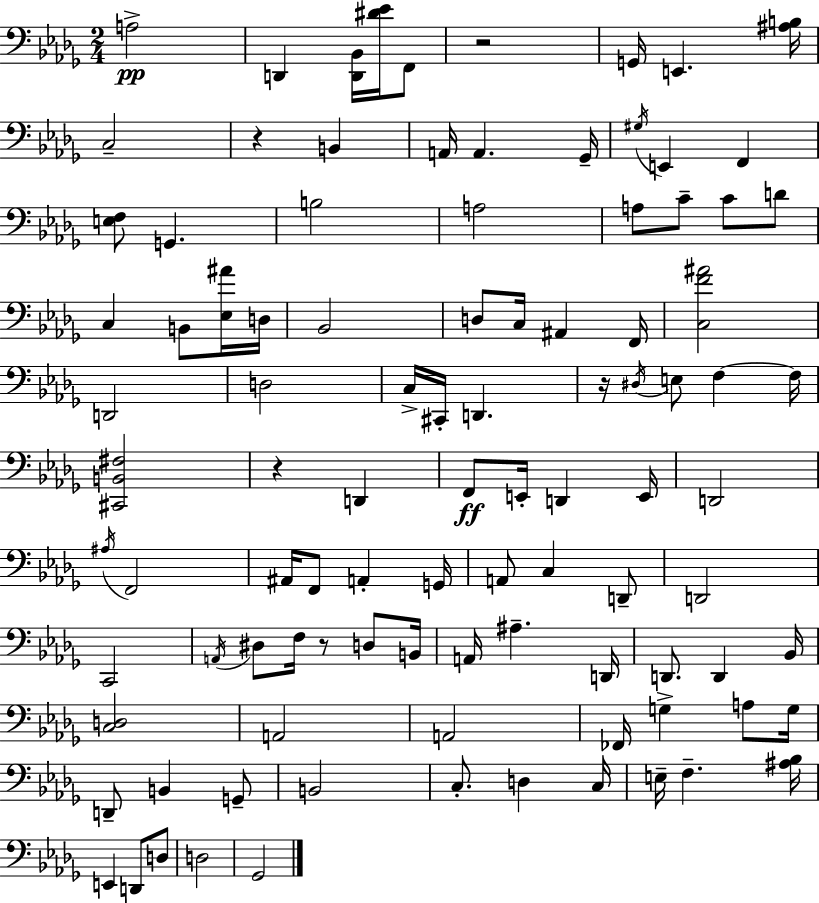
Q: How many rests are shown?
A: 5